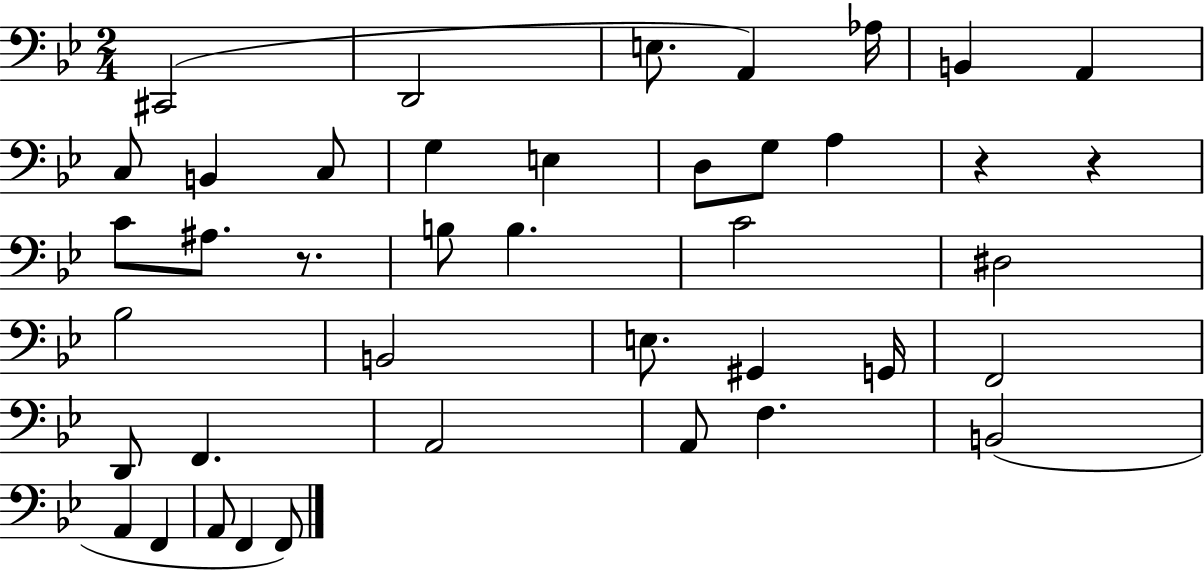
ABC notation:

X:1
T:
M:2/4
L:1/8
K:Bb clef=bass
(^C,,4 | D,,4 | =E,3/2 A,,2) _A,/2 | =B,,2 A,,2 |
C, =B,,2 C, | G,2 =E,2 | D, G, A,2 | z2 z2 |
C ^A,3/2 z3/2 | =B, =B,3 | C4 | ^D,4 |
B,4 | =B,,4 | =E,3/2 ^G,,2 =G,,/2 | F,,4 |
D,, F,,3 | A,,4 | A,, F,3 | (=B,,4 |
A,,2 F,,2 | A,, F,,2 F,,) |]